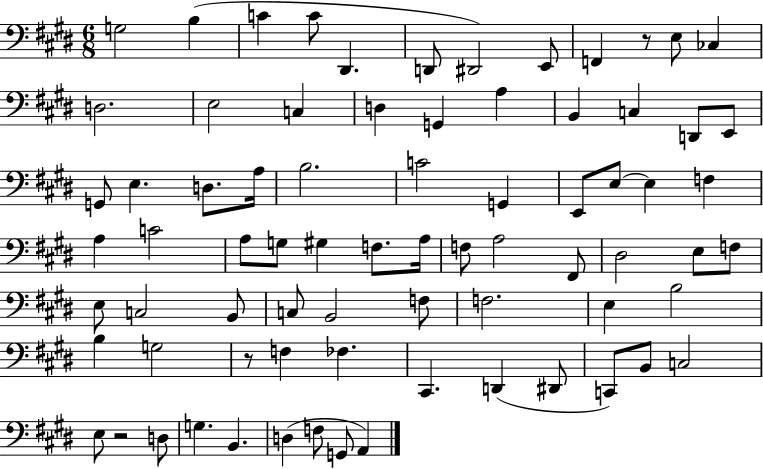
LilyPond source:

{
  \clef bass
  \numericTimeSignature
  \time 6/8
  \key e \major
  g2 b4( | c'4 c'8 dis,4. | d,8 dis,2) e,8 | f,4 r8 e8 ces4 | \break d2. | e2 c4 | d4 g,4 a4 | b,4 c4 d,8 e,8 | \break g,8 e4. d8. a16 | b2. | c'2 g,4 | e,8 e8~ e4 f4 | \break a4 c'2 | a8 g8 gis4 f8. a16 | f8 a2 fis,8 | dis2 e8 f8 | \break e8 c2 b,8 | c8 b,2 f8 | f2. | e4 b2 | \break b4 g2 | r8 f4 fes4. | cis,4. d,4( dis,8 | c,8) b,8 c2 | \break e8 r2 d8 | g4. b,4. | d4( f8 g,8 a,4) | \bar "|."
}